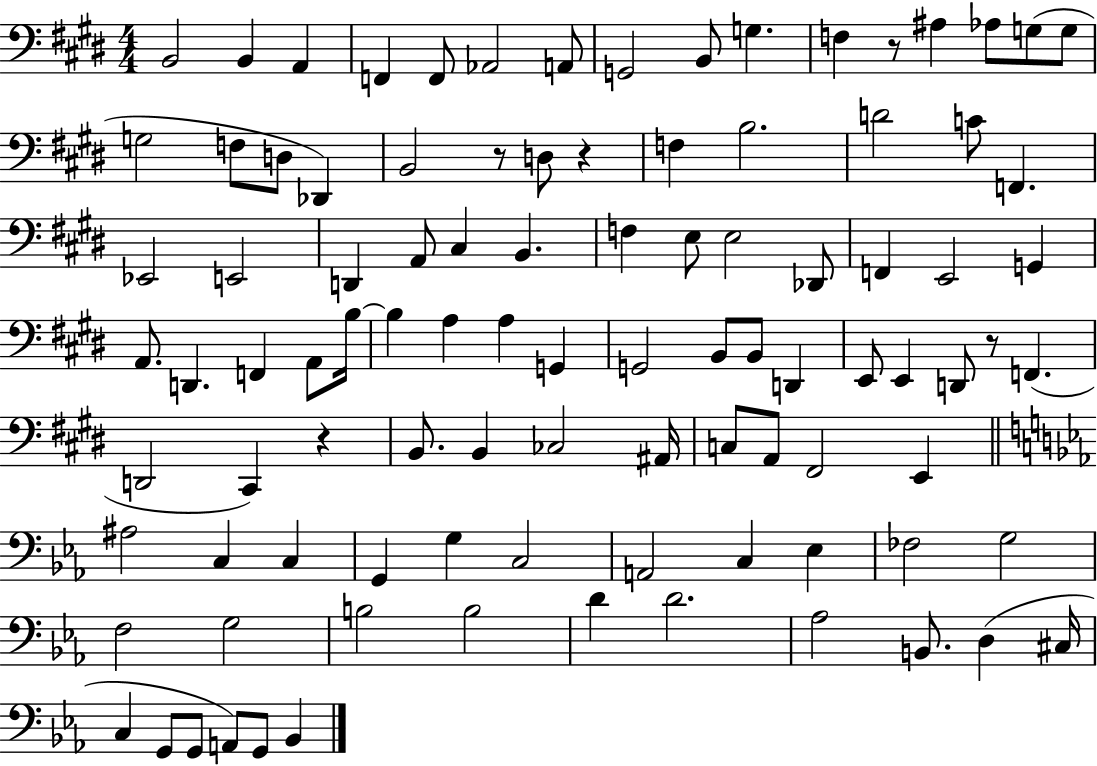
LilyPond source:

{
  \clef bass
  \numericTimeSignature
  \time 4/4
  \key e \major
  b,2 b,4 a,4 | f,4 f,8 aes,2 a,8 | g,2 b,8 g4. | f4 r8 ais4 aes8 g8( g8 | \break g2 f8 d8 des,4) | b,2 r8 d8 r4 | f4 b2. | d'2 c'8 f,4. | \break ees,2 e,2 | d,4 a,8 cis4 b,4. | f4 e8 e2 des,8 | f,4 e,2 g,4 | \break a,8. d,4. f,4 a,8 b16~ | b4 a4 a4 g,4 | g,2 b,8 b,8 d,4 | e,8 e,4 d,8 r8 f,4.( | \break d,2 cis,4) r4 | b,8. b,4 ces2 ais,16 | c8 a,8 fis,2 e,4 | \bar "||" \break \key ees \major ais2 c4 c4 | g,4 g4 c2 | a,2 c4 ees4 | fes2 g2 | \break f2 g2 | b2 b2 | d'4 d'2. | aes2 b,8. d4( cis16 | \break c4 g,8 g,8 a,8) g,8 bes,4 | \bar "|."
}